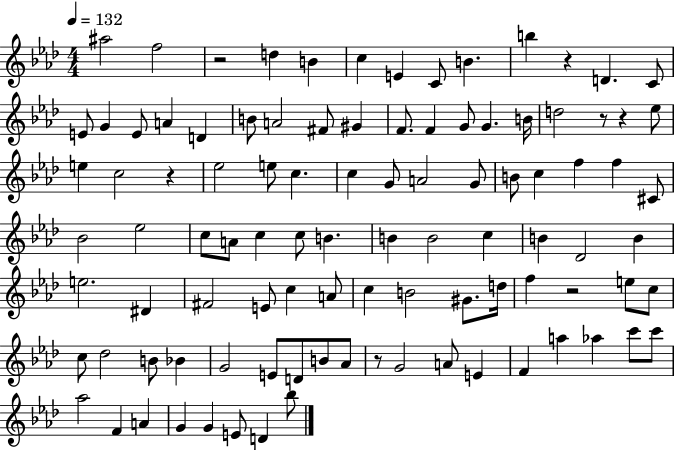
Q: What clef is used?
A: treble